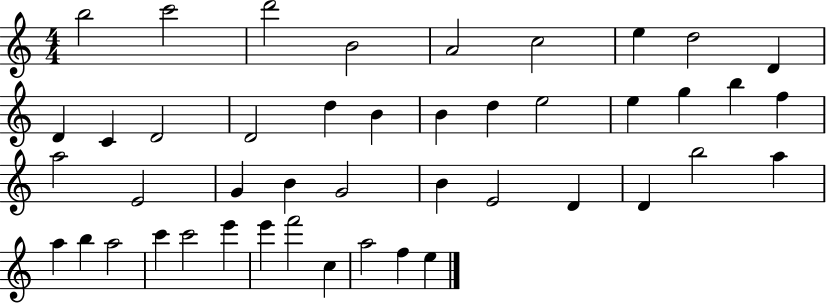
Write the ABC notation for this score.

X:1
T:
M:4/4
L:1/8
K:C
b4 c'4 | d'4 B4 | A4 c4 | e2 d4 D2 |
D2 C2 D4 | D4 d2 B2 | B2 d2 e4 | e2 g2 b2 f2 |
a4 E4 | G2 B2 G4 | B2 E4 D2 | D2 b4 a2 |
a2 b2 a4 | c'2 c'4 e'2 | e'2 f'4 c2 | a4 f2 e2 |]